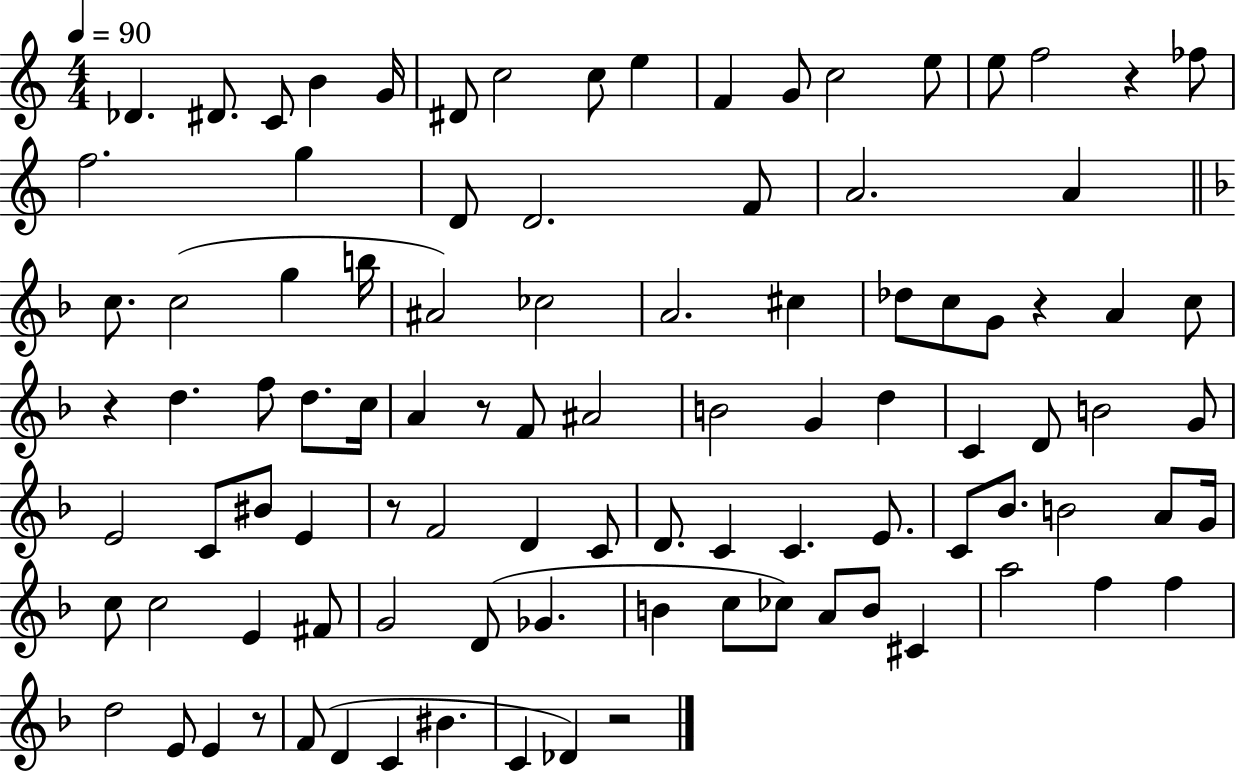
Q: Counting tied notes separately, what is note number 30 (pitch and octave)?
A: A4